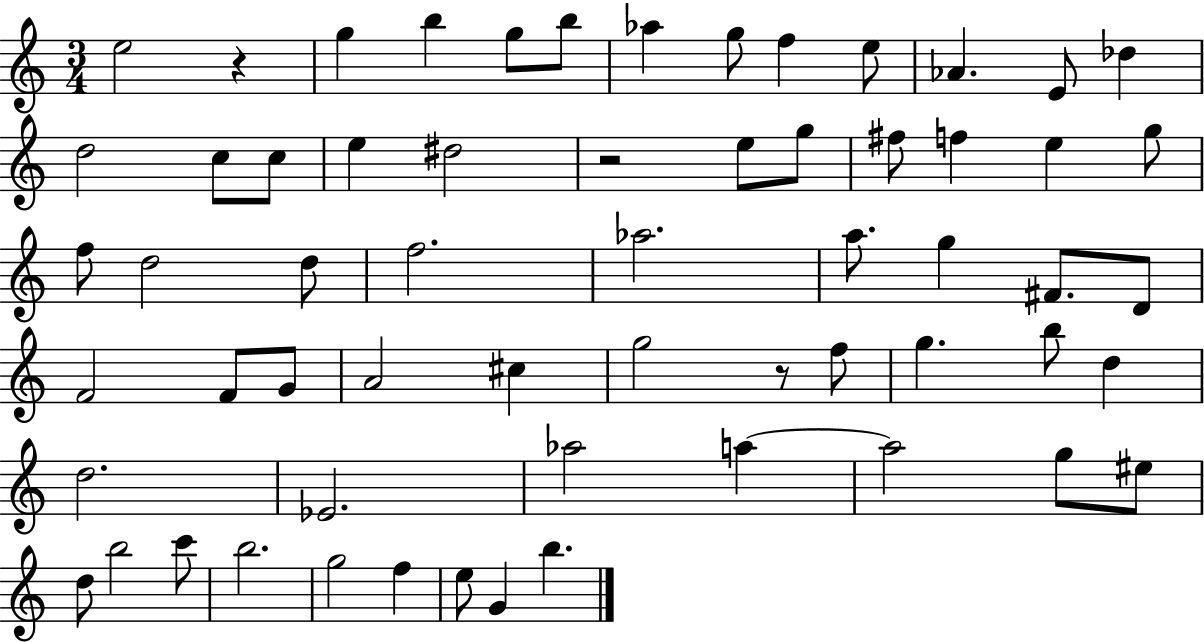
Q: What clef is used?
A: treble